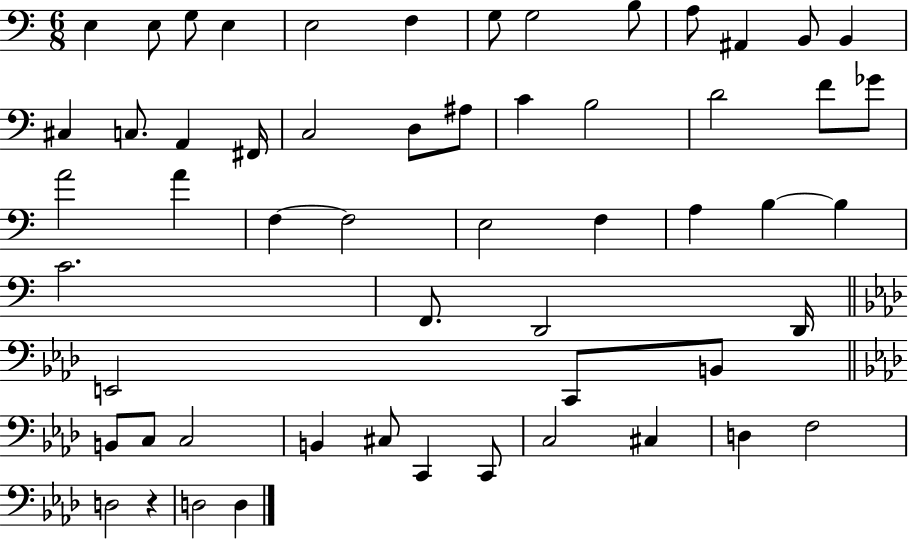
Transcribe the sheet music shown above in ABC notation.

X:1
T:
M:6/8
L:1/8
K:C clef=bass
E,2 E, G, E,2 | E,4 F,2 | G, G,4 B, | A, ^A,,2 B,, B,,2 |
^C,2 =C,3/2 A,,2 ^F,,/2 | C,4 D, ^A, | C2 B,4 | D4 F _G |
A4 A2 | F,2- F,4 | E,4 F,2 | A,2 B,2- B,2 |
C6 | F,,3/2 D,,4 D,,/2 ||
K:Fm clef=bass
=E,,4 C,, =B,, ||
K:Fm clef=bass
=B,, C, C,4 | =B,,2 ^C, =C,,2 =C,, | C,4 ^C,2 | =D,2 F,4 |
=D,4 z2 | =D,4 =D,2 |]